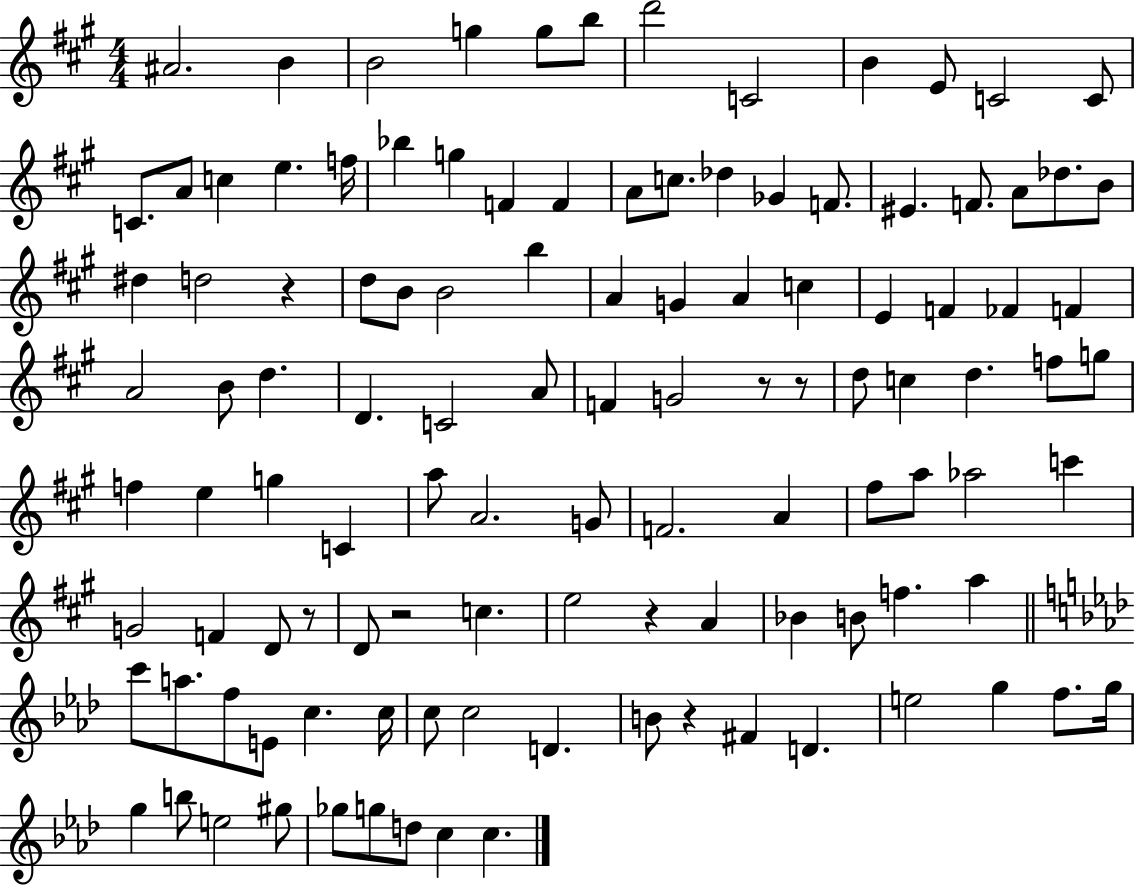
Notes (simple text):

A#4/h. B4/q B4/h G5/q G5/e B5/e D6/h C4/h B4/q E4/e C4/h C4/e C4/e. A4/e C5/q E5/q. F5/s Bb5/q G5/q F4/q F4/q A4/e C5/e. Db5/q Gb4/q F4/e. E#4/q. F4/e. A4/e Db5/e. B4/e D#5/q D5/h R/q D5/e B4/e B4/h B5/q A4/q G4/q A4/q C5/q E4/q F4/q Fb4/q F4/q A4/h B4/e D5/q. D4/q. C4/h A4/e F4/q G4/h R/e R/e D5/e C5/q D5/q. F5/e G5/e F5/q E5/q G5/q C4/q A5/e A4/h. G4/e F4/h. A4/q F#5/e A5/e Ab5/h C6/q G4/h F4/q D4/e R/e D4/e R/h C5/q. E5/h R/q A4/q Bb4/q B4/e F5/q. A5/q C6/e A5/e. F5/e E4/e C5/q. C5/s C5/e C5/h D4/q. B4/e R/q F#4/q D4/q. E5/h G5/q F5/e. G5/s G5/q B5/e E5/h G#5/e Gb5/e G5/e D5/e C5/q C5/q.